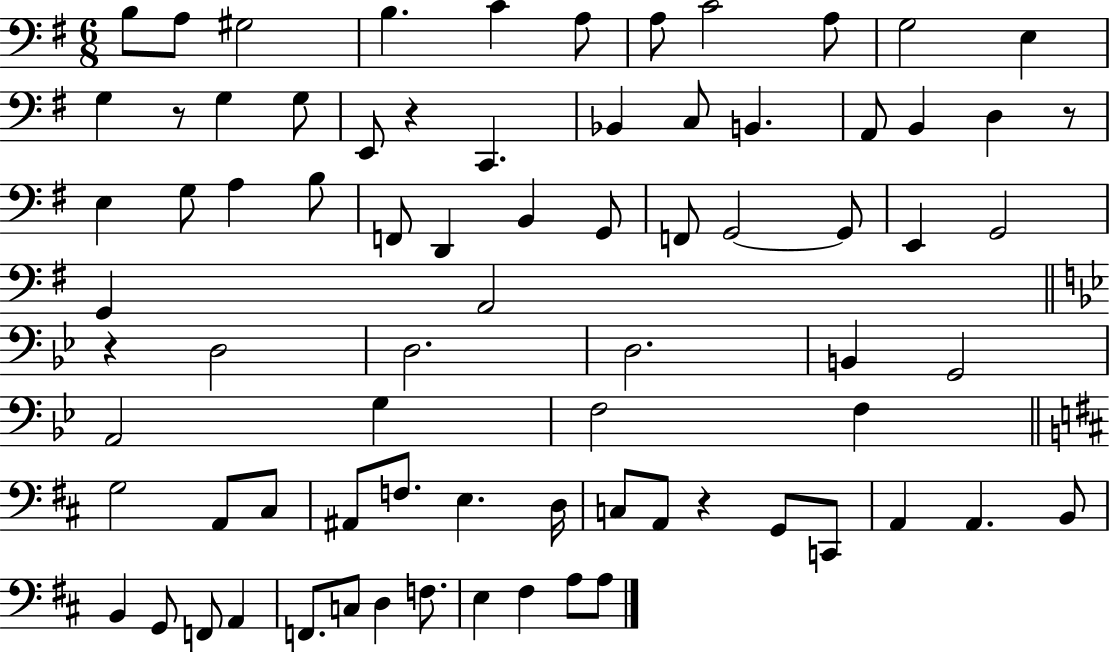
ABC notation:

X:1
T:
M:6/8
L:1/8
K:G clef=bass
B, A, ^G,4 | B,3 C2 A, | A, C4 A, | G,4 E,2 |
G,2 z G,2 G, | E,, z2 C,,3 | _B,,2 C, =B,,3 | A,, B,,2 D,2 z |
E,2 G, A,2 B, | =F,, D,,2 B,,2 G,, | =F,, G,,4- G,, | E,,2 G,,4 |
G,,2 A,,4 ||
K:Gm clef=bass
z2 D,4 | D,6 | D,6 | =B,,2 G,,4 |
A,,4 G,2 | F,4 F,2 ||
K:D clef=bass
G,4 A,, C, | ^A,, =F,3/2 E,3 D,/2 | =C, A,, z2 G,, =C,, | A,,2 A,,3 B,, |
B,,2 G,, =F,, A,,2 | =F,,3/2 =C, D,2 =F,3/2 | E,2 F,2 A, A, |]